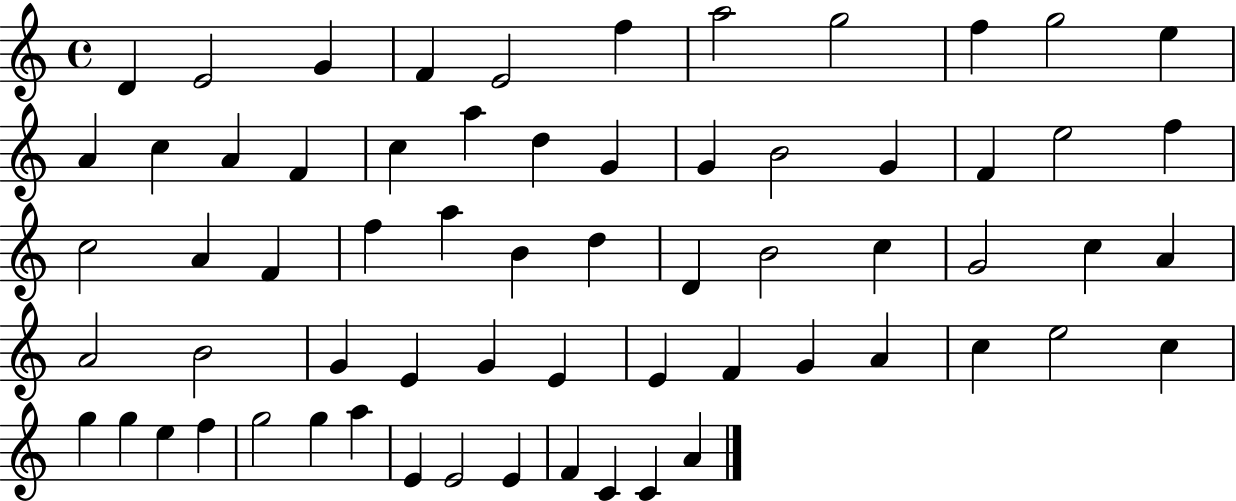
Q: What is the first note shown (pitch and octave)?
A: D4